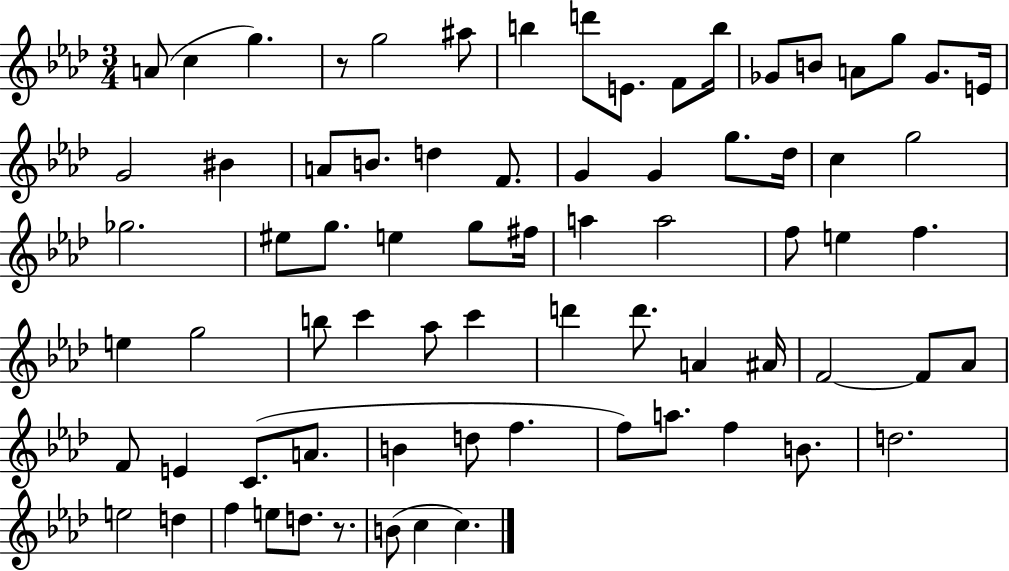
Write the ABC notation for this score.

X:1
T:
M:3/4
L:1/8
K:Ab
(=A c2 g3) | z g4 ^a | =b2 =d' =E3/2 F =b/2 | _G =B =A =g _G3/2 =E/2 |
G4 ^B2 | =A =B3/2 =d2 F3/2 | G2 G2 g3/2 d/2 | c2 g4 |
_g6 | ^e g3/2 =e2 g ^f/2 | =a2 =a4 | f =e2 f3 |
=e2 g4 | =b c'2 a c'2 | =d'2 =d'3/2 =A2 ^A/2 | F4- F A |
F =E2 (C3/2 =A3/2 | =B2 =d f3 | f) =a3/2 f2 =B3/2 | =d6 |
=e4 =d2 | f2 =e =d3/2 z3/2 | (=B c2 c3) |]